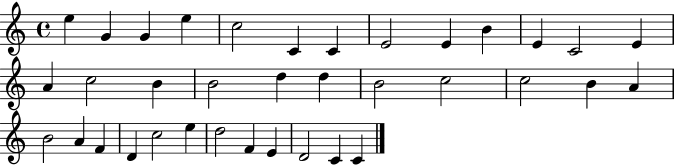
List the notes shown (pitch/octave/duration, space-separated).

E5/q G4/q G4/q E5/q C5/h C4/q C4/q E4/h E4/q B4/q E4/q C4/h E4/q A4/q C5/h B4/q B4/h D5/q D5/q B4/h C5/h C5/h B4/q A4/q B4/h A4/q F4/q D4/q C5/h E5/q D5/h F4/q E4/q D4/h C4/q C4/q